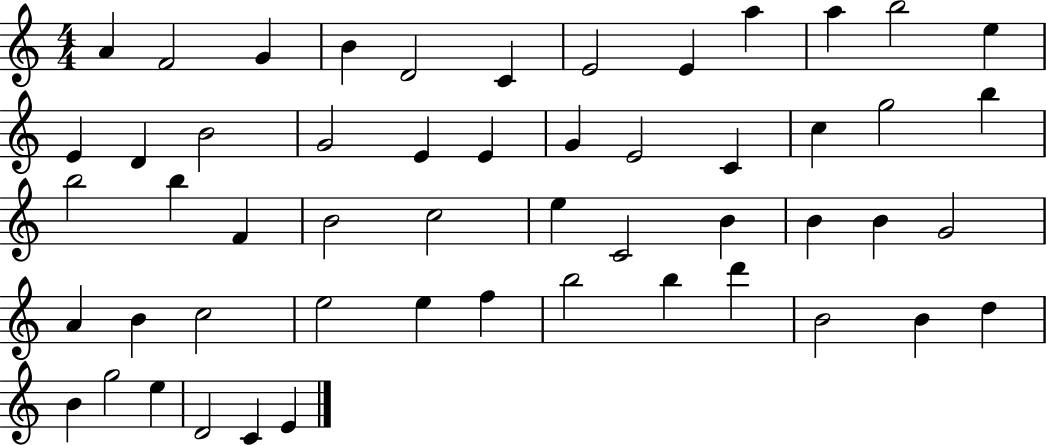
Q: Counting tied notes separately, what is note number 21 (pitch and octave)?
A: C4